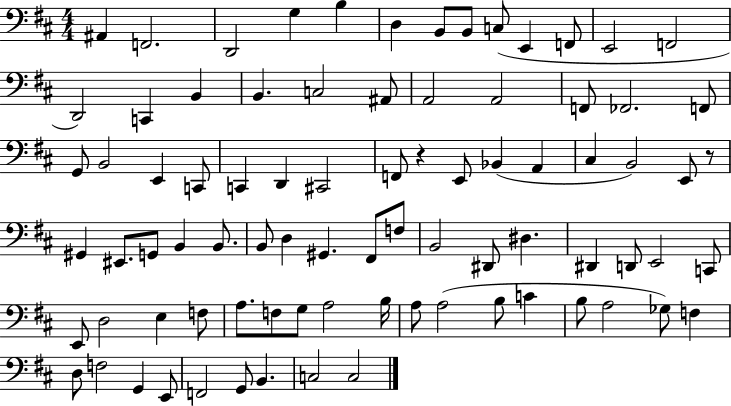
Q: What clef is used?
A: bass